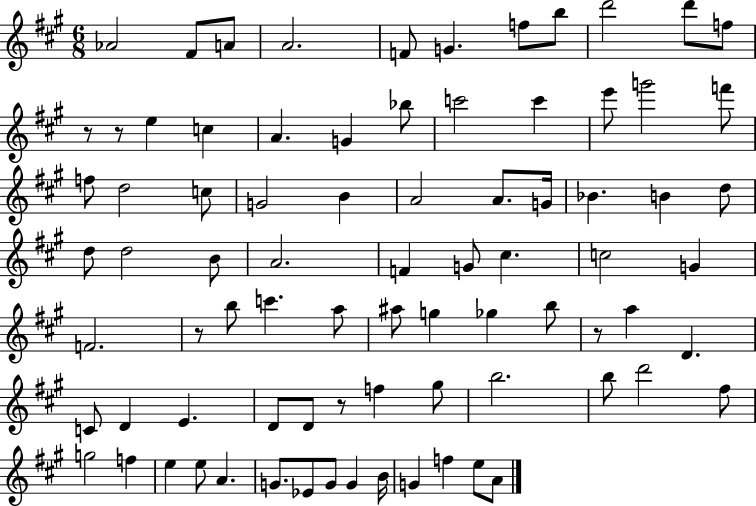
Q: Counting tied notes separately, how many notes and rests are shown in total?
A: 81